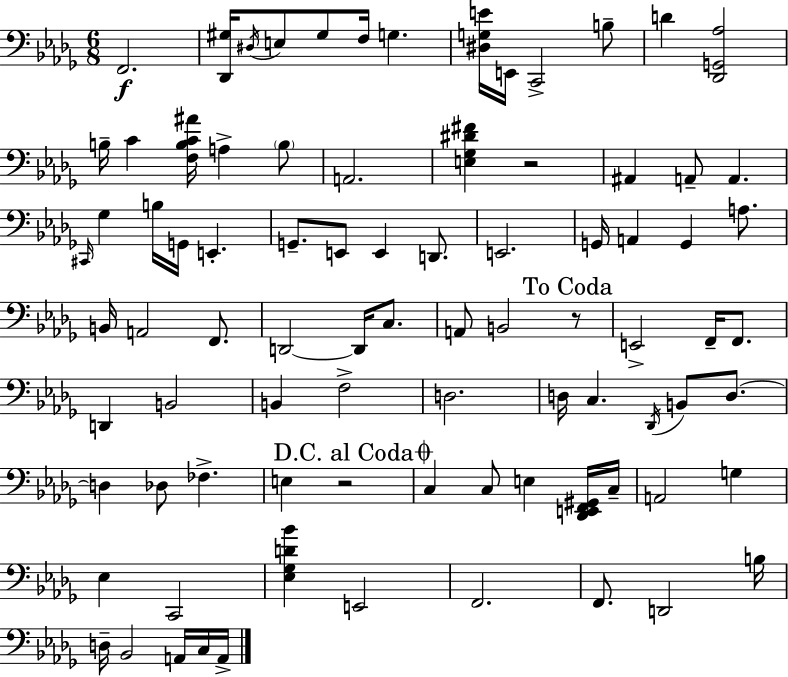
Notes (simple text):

F2/h. [Db2,G#3]/s {D#3/s} E3/e G#3/e F3/s G3/q. [D#3,G3,E4]/s E2/s C2/h B3/e D4/q [Db2,G2,Ab3]/h B3/s C4/q [F3,B3,C4,A#4]/s A3/q B3/e A2/h. [E3,Gb3,D#4,F#4]/q R/h A#2/q A2/e A2/q. {C#2/s} Gb3/q B3/s G2/s E2/q. G2/e. E2/e E2/q D2/e. E2/h. G2/s A2/q G2/q A3/e. B2/s A2/h F2/e. D2/h D2/s C3/e. A2/e B2/h R/e E2/h F2/s F2/e. D2/q B2/h B2/q F3/h D3/h. D3/s C3/q. {Db2/s} B2/e D3/e. D3/q Db3/e Fb3/q. E3/q R/h C3/q C3/e E3/q [Db2,E2,F2,G#2]/s C3/s A2/h G3/q Eb3/q C2/h [Eb3,Gb3,D4,Bb4]/q E2/h F2/h. F2/e. D2/h B3/s D3/s Bb2/h A2/s C3/s A2/s